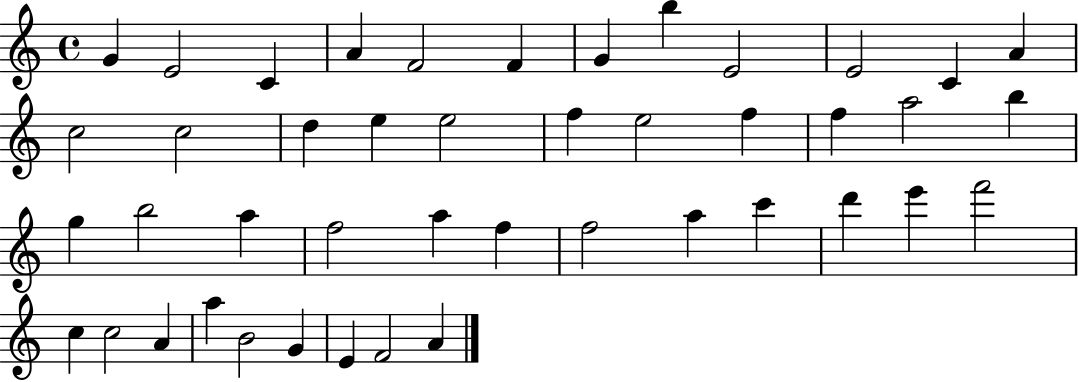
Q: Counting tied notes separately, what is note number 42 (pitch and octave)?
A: E4